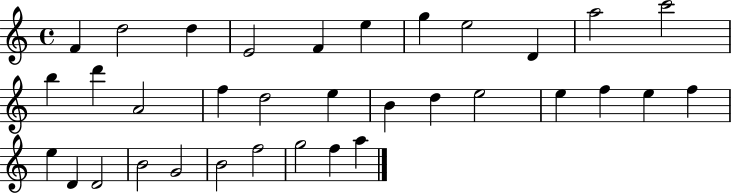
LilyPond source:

{
  \clef treble
  \time 4/4
  \defaultTimeSignature
  \key c \major
  f'4 d''2 d''4 | e'2 f'4 e''4 | g''4 e''2 d'4 | a''2 c'''2 | \break b''4 d'''4 a'2 | f''4 d''2 e''4 | b'4 d''4 e''2 | e''4 f''4 e''4 f''4 | \break e''4 d'4 d'2 | b'2 g'2 | b'2 f''2 | g''2 f''4 a''4 | \break \bar "|."
}